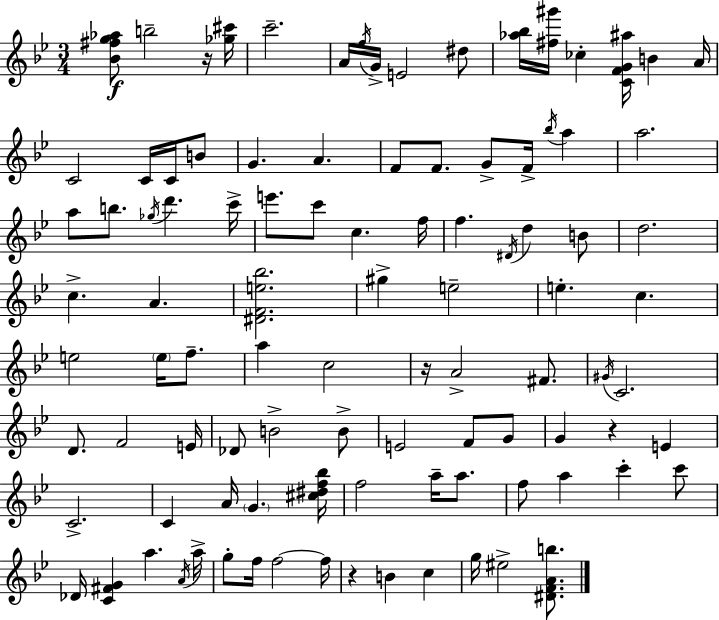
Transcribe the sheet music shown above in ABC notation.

X:1
T:
M:3/4
L:1/8
K:Bb
!f![B^fg_a] !tenuto!=b4 z/2 [_g^c']/2 | !tenuto!c'6 | A/2 {/f/2} !accent!G/2 =E4 ^d | [_ab]/2 [^f^g']/2 ._c2 [=C=F=G^a]/2 =B2 =A/2 |
C4 C/2 C/2 =B | G3 A3 | F F3/2 !accent!G !accent!F/2 {/b/2} a2 | a6 |
a =b3/2 {/_g/2} d'3 !accent!c'/2 | =e'3/2 c' c3 f/2 | f3 {/^D/2} =d2 =B | d6 |
!accent!c3 A3 | [^DF=eb]6 | !accent!^g2 !tenuto!=e4 | .=e3 c3 |
=e4 =e/2 !tenuto!f3/2 | a2 c4 | z/2 !accent!A4 ^F3/2 | {/^G/2} C6 |
D3/2 F4 =E/2 | _D !accent!=B4 !accent!=B | =E4 F G | G2 z2 =E2 |
!accent!C6 | C2 A/2 G3 [^c^dfb]/2 | f4 !tenuto!a/2 a3/2 | f a2 .c'2 c' |
_D/2 [C^FG]2 a3 {/A/2} !accent!a/2 | .g f/2 f4- f/2 | z2 =B2 c2 | g/2 !accent!^e4 [^DFA=b]3/2 |]